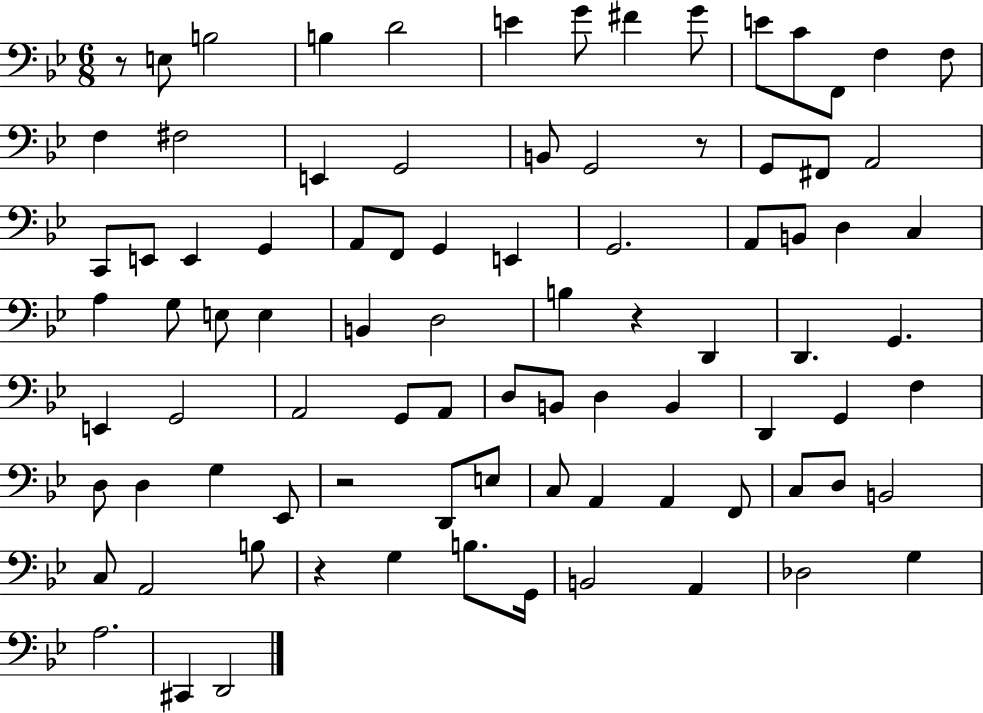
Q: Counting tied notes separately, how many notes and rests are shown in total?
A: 88